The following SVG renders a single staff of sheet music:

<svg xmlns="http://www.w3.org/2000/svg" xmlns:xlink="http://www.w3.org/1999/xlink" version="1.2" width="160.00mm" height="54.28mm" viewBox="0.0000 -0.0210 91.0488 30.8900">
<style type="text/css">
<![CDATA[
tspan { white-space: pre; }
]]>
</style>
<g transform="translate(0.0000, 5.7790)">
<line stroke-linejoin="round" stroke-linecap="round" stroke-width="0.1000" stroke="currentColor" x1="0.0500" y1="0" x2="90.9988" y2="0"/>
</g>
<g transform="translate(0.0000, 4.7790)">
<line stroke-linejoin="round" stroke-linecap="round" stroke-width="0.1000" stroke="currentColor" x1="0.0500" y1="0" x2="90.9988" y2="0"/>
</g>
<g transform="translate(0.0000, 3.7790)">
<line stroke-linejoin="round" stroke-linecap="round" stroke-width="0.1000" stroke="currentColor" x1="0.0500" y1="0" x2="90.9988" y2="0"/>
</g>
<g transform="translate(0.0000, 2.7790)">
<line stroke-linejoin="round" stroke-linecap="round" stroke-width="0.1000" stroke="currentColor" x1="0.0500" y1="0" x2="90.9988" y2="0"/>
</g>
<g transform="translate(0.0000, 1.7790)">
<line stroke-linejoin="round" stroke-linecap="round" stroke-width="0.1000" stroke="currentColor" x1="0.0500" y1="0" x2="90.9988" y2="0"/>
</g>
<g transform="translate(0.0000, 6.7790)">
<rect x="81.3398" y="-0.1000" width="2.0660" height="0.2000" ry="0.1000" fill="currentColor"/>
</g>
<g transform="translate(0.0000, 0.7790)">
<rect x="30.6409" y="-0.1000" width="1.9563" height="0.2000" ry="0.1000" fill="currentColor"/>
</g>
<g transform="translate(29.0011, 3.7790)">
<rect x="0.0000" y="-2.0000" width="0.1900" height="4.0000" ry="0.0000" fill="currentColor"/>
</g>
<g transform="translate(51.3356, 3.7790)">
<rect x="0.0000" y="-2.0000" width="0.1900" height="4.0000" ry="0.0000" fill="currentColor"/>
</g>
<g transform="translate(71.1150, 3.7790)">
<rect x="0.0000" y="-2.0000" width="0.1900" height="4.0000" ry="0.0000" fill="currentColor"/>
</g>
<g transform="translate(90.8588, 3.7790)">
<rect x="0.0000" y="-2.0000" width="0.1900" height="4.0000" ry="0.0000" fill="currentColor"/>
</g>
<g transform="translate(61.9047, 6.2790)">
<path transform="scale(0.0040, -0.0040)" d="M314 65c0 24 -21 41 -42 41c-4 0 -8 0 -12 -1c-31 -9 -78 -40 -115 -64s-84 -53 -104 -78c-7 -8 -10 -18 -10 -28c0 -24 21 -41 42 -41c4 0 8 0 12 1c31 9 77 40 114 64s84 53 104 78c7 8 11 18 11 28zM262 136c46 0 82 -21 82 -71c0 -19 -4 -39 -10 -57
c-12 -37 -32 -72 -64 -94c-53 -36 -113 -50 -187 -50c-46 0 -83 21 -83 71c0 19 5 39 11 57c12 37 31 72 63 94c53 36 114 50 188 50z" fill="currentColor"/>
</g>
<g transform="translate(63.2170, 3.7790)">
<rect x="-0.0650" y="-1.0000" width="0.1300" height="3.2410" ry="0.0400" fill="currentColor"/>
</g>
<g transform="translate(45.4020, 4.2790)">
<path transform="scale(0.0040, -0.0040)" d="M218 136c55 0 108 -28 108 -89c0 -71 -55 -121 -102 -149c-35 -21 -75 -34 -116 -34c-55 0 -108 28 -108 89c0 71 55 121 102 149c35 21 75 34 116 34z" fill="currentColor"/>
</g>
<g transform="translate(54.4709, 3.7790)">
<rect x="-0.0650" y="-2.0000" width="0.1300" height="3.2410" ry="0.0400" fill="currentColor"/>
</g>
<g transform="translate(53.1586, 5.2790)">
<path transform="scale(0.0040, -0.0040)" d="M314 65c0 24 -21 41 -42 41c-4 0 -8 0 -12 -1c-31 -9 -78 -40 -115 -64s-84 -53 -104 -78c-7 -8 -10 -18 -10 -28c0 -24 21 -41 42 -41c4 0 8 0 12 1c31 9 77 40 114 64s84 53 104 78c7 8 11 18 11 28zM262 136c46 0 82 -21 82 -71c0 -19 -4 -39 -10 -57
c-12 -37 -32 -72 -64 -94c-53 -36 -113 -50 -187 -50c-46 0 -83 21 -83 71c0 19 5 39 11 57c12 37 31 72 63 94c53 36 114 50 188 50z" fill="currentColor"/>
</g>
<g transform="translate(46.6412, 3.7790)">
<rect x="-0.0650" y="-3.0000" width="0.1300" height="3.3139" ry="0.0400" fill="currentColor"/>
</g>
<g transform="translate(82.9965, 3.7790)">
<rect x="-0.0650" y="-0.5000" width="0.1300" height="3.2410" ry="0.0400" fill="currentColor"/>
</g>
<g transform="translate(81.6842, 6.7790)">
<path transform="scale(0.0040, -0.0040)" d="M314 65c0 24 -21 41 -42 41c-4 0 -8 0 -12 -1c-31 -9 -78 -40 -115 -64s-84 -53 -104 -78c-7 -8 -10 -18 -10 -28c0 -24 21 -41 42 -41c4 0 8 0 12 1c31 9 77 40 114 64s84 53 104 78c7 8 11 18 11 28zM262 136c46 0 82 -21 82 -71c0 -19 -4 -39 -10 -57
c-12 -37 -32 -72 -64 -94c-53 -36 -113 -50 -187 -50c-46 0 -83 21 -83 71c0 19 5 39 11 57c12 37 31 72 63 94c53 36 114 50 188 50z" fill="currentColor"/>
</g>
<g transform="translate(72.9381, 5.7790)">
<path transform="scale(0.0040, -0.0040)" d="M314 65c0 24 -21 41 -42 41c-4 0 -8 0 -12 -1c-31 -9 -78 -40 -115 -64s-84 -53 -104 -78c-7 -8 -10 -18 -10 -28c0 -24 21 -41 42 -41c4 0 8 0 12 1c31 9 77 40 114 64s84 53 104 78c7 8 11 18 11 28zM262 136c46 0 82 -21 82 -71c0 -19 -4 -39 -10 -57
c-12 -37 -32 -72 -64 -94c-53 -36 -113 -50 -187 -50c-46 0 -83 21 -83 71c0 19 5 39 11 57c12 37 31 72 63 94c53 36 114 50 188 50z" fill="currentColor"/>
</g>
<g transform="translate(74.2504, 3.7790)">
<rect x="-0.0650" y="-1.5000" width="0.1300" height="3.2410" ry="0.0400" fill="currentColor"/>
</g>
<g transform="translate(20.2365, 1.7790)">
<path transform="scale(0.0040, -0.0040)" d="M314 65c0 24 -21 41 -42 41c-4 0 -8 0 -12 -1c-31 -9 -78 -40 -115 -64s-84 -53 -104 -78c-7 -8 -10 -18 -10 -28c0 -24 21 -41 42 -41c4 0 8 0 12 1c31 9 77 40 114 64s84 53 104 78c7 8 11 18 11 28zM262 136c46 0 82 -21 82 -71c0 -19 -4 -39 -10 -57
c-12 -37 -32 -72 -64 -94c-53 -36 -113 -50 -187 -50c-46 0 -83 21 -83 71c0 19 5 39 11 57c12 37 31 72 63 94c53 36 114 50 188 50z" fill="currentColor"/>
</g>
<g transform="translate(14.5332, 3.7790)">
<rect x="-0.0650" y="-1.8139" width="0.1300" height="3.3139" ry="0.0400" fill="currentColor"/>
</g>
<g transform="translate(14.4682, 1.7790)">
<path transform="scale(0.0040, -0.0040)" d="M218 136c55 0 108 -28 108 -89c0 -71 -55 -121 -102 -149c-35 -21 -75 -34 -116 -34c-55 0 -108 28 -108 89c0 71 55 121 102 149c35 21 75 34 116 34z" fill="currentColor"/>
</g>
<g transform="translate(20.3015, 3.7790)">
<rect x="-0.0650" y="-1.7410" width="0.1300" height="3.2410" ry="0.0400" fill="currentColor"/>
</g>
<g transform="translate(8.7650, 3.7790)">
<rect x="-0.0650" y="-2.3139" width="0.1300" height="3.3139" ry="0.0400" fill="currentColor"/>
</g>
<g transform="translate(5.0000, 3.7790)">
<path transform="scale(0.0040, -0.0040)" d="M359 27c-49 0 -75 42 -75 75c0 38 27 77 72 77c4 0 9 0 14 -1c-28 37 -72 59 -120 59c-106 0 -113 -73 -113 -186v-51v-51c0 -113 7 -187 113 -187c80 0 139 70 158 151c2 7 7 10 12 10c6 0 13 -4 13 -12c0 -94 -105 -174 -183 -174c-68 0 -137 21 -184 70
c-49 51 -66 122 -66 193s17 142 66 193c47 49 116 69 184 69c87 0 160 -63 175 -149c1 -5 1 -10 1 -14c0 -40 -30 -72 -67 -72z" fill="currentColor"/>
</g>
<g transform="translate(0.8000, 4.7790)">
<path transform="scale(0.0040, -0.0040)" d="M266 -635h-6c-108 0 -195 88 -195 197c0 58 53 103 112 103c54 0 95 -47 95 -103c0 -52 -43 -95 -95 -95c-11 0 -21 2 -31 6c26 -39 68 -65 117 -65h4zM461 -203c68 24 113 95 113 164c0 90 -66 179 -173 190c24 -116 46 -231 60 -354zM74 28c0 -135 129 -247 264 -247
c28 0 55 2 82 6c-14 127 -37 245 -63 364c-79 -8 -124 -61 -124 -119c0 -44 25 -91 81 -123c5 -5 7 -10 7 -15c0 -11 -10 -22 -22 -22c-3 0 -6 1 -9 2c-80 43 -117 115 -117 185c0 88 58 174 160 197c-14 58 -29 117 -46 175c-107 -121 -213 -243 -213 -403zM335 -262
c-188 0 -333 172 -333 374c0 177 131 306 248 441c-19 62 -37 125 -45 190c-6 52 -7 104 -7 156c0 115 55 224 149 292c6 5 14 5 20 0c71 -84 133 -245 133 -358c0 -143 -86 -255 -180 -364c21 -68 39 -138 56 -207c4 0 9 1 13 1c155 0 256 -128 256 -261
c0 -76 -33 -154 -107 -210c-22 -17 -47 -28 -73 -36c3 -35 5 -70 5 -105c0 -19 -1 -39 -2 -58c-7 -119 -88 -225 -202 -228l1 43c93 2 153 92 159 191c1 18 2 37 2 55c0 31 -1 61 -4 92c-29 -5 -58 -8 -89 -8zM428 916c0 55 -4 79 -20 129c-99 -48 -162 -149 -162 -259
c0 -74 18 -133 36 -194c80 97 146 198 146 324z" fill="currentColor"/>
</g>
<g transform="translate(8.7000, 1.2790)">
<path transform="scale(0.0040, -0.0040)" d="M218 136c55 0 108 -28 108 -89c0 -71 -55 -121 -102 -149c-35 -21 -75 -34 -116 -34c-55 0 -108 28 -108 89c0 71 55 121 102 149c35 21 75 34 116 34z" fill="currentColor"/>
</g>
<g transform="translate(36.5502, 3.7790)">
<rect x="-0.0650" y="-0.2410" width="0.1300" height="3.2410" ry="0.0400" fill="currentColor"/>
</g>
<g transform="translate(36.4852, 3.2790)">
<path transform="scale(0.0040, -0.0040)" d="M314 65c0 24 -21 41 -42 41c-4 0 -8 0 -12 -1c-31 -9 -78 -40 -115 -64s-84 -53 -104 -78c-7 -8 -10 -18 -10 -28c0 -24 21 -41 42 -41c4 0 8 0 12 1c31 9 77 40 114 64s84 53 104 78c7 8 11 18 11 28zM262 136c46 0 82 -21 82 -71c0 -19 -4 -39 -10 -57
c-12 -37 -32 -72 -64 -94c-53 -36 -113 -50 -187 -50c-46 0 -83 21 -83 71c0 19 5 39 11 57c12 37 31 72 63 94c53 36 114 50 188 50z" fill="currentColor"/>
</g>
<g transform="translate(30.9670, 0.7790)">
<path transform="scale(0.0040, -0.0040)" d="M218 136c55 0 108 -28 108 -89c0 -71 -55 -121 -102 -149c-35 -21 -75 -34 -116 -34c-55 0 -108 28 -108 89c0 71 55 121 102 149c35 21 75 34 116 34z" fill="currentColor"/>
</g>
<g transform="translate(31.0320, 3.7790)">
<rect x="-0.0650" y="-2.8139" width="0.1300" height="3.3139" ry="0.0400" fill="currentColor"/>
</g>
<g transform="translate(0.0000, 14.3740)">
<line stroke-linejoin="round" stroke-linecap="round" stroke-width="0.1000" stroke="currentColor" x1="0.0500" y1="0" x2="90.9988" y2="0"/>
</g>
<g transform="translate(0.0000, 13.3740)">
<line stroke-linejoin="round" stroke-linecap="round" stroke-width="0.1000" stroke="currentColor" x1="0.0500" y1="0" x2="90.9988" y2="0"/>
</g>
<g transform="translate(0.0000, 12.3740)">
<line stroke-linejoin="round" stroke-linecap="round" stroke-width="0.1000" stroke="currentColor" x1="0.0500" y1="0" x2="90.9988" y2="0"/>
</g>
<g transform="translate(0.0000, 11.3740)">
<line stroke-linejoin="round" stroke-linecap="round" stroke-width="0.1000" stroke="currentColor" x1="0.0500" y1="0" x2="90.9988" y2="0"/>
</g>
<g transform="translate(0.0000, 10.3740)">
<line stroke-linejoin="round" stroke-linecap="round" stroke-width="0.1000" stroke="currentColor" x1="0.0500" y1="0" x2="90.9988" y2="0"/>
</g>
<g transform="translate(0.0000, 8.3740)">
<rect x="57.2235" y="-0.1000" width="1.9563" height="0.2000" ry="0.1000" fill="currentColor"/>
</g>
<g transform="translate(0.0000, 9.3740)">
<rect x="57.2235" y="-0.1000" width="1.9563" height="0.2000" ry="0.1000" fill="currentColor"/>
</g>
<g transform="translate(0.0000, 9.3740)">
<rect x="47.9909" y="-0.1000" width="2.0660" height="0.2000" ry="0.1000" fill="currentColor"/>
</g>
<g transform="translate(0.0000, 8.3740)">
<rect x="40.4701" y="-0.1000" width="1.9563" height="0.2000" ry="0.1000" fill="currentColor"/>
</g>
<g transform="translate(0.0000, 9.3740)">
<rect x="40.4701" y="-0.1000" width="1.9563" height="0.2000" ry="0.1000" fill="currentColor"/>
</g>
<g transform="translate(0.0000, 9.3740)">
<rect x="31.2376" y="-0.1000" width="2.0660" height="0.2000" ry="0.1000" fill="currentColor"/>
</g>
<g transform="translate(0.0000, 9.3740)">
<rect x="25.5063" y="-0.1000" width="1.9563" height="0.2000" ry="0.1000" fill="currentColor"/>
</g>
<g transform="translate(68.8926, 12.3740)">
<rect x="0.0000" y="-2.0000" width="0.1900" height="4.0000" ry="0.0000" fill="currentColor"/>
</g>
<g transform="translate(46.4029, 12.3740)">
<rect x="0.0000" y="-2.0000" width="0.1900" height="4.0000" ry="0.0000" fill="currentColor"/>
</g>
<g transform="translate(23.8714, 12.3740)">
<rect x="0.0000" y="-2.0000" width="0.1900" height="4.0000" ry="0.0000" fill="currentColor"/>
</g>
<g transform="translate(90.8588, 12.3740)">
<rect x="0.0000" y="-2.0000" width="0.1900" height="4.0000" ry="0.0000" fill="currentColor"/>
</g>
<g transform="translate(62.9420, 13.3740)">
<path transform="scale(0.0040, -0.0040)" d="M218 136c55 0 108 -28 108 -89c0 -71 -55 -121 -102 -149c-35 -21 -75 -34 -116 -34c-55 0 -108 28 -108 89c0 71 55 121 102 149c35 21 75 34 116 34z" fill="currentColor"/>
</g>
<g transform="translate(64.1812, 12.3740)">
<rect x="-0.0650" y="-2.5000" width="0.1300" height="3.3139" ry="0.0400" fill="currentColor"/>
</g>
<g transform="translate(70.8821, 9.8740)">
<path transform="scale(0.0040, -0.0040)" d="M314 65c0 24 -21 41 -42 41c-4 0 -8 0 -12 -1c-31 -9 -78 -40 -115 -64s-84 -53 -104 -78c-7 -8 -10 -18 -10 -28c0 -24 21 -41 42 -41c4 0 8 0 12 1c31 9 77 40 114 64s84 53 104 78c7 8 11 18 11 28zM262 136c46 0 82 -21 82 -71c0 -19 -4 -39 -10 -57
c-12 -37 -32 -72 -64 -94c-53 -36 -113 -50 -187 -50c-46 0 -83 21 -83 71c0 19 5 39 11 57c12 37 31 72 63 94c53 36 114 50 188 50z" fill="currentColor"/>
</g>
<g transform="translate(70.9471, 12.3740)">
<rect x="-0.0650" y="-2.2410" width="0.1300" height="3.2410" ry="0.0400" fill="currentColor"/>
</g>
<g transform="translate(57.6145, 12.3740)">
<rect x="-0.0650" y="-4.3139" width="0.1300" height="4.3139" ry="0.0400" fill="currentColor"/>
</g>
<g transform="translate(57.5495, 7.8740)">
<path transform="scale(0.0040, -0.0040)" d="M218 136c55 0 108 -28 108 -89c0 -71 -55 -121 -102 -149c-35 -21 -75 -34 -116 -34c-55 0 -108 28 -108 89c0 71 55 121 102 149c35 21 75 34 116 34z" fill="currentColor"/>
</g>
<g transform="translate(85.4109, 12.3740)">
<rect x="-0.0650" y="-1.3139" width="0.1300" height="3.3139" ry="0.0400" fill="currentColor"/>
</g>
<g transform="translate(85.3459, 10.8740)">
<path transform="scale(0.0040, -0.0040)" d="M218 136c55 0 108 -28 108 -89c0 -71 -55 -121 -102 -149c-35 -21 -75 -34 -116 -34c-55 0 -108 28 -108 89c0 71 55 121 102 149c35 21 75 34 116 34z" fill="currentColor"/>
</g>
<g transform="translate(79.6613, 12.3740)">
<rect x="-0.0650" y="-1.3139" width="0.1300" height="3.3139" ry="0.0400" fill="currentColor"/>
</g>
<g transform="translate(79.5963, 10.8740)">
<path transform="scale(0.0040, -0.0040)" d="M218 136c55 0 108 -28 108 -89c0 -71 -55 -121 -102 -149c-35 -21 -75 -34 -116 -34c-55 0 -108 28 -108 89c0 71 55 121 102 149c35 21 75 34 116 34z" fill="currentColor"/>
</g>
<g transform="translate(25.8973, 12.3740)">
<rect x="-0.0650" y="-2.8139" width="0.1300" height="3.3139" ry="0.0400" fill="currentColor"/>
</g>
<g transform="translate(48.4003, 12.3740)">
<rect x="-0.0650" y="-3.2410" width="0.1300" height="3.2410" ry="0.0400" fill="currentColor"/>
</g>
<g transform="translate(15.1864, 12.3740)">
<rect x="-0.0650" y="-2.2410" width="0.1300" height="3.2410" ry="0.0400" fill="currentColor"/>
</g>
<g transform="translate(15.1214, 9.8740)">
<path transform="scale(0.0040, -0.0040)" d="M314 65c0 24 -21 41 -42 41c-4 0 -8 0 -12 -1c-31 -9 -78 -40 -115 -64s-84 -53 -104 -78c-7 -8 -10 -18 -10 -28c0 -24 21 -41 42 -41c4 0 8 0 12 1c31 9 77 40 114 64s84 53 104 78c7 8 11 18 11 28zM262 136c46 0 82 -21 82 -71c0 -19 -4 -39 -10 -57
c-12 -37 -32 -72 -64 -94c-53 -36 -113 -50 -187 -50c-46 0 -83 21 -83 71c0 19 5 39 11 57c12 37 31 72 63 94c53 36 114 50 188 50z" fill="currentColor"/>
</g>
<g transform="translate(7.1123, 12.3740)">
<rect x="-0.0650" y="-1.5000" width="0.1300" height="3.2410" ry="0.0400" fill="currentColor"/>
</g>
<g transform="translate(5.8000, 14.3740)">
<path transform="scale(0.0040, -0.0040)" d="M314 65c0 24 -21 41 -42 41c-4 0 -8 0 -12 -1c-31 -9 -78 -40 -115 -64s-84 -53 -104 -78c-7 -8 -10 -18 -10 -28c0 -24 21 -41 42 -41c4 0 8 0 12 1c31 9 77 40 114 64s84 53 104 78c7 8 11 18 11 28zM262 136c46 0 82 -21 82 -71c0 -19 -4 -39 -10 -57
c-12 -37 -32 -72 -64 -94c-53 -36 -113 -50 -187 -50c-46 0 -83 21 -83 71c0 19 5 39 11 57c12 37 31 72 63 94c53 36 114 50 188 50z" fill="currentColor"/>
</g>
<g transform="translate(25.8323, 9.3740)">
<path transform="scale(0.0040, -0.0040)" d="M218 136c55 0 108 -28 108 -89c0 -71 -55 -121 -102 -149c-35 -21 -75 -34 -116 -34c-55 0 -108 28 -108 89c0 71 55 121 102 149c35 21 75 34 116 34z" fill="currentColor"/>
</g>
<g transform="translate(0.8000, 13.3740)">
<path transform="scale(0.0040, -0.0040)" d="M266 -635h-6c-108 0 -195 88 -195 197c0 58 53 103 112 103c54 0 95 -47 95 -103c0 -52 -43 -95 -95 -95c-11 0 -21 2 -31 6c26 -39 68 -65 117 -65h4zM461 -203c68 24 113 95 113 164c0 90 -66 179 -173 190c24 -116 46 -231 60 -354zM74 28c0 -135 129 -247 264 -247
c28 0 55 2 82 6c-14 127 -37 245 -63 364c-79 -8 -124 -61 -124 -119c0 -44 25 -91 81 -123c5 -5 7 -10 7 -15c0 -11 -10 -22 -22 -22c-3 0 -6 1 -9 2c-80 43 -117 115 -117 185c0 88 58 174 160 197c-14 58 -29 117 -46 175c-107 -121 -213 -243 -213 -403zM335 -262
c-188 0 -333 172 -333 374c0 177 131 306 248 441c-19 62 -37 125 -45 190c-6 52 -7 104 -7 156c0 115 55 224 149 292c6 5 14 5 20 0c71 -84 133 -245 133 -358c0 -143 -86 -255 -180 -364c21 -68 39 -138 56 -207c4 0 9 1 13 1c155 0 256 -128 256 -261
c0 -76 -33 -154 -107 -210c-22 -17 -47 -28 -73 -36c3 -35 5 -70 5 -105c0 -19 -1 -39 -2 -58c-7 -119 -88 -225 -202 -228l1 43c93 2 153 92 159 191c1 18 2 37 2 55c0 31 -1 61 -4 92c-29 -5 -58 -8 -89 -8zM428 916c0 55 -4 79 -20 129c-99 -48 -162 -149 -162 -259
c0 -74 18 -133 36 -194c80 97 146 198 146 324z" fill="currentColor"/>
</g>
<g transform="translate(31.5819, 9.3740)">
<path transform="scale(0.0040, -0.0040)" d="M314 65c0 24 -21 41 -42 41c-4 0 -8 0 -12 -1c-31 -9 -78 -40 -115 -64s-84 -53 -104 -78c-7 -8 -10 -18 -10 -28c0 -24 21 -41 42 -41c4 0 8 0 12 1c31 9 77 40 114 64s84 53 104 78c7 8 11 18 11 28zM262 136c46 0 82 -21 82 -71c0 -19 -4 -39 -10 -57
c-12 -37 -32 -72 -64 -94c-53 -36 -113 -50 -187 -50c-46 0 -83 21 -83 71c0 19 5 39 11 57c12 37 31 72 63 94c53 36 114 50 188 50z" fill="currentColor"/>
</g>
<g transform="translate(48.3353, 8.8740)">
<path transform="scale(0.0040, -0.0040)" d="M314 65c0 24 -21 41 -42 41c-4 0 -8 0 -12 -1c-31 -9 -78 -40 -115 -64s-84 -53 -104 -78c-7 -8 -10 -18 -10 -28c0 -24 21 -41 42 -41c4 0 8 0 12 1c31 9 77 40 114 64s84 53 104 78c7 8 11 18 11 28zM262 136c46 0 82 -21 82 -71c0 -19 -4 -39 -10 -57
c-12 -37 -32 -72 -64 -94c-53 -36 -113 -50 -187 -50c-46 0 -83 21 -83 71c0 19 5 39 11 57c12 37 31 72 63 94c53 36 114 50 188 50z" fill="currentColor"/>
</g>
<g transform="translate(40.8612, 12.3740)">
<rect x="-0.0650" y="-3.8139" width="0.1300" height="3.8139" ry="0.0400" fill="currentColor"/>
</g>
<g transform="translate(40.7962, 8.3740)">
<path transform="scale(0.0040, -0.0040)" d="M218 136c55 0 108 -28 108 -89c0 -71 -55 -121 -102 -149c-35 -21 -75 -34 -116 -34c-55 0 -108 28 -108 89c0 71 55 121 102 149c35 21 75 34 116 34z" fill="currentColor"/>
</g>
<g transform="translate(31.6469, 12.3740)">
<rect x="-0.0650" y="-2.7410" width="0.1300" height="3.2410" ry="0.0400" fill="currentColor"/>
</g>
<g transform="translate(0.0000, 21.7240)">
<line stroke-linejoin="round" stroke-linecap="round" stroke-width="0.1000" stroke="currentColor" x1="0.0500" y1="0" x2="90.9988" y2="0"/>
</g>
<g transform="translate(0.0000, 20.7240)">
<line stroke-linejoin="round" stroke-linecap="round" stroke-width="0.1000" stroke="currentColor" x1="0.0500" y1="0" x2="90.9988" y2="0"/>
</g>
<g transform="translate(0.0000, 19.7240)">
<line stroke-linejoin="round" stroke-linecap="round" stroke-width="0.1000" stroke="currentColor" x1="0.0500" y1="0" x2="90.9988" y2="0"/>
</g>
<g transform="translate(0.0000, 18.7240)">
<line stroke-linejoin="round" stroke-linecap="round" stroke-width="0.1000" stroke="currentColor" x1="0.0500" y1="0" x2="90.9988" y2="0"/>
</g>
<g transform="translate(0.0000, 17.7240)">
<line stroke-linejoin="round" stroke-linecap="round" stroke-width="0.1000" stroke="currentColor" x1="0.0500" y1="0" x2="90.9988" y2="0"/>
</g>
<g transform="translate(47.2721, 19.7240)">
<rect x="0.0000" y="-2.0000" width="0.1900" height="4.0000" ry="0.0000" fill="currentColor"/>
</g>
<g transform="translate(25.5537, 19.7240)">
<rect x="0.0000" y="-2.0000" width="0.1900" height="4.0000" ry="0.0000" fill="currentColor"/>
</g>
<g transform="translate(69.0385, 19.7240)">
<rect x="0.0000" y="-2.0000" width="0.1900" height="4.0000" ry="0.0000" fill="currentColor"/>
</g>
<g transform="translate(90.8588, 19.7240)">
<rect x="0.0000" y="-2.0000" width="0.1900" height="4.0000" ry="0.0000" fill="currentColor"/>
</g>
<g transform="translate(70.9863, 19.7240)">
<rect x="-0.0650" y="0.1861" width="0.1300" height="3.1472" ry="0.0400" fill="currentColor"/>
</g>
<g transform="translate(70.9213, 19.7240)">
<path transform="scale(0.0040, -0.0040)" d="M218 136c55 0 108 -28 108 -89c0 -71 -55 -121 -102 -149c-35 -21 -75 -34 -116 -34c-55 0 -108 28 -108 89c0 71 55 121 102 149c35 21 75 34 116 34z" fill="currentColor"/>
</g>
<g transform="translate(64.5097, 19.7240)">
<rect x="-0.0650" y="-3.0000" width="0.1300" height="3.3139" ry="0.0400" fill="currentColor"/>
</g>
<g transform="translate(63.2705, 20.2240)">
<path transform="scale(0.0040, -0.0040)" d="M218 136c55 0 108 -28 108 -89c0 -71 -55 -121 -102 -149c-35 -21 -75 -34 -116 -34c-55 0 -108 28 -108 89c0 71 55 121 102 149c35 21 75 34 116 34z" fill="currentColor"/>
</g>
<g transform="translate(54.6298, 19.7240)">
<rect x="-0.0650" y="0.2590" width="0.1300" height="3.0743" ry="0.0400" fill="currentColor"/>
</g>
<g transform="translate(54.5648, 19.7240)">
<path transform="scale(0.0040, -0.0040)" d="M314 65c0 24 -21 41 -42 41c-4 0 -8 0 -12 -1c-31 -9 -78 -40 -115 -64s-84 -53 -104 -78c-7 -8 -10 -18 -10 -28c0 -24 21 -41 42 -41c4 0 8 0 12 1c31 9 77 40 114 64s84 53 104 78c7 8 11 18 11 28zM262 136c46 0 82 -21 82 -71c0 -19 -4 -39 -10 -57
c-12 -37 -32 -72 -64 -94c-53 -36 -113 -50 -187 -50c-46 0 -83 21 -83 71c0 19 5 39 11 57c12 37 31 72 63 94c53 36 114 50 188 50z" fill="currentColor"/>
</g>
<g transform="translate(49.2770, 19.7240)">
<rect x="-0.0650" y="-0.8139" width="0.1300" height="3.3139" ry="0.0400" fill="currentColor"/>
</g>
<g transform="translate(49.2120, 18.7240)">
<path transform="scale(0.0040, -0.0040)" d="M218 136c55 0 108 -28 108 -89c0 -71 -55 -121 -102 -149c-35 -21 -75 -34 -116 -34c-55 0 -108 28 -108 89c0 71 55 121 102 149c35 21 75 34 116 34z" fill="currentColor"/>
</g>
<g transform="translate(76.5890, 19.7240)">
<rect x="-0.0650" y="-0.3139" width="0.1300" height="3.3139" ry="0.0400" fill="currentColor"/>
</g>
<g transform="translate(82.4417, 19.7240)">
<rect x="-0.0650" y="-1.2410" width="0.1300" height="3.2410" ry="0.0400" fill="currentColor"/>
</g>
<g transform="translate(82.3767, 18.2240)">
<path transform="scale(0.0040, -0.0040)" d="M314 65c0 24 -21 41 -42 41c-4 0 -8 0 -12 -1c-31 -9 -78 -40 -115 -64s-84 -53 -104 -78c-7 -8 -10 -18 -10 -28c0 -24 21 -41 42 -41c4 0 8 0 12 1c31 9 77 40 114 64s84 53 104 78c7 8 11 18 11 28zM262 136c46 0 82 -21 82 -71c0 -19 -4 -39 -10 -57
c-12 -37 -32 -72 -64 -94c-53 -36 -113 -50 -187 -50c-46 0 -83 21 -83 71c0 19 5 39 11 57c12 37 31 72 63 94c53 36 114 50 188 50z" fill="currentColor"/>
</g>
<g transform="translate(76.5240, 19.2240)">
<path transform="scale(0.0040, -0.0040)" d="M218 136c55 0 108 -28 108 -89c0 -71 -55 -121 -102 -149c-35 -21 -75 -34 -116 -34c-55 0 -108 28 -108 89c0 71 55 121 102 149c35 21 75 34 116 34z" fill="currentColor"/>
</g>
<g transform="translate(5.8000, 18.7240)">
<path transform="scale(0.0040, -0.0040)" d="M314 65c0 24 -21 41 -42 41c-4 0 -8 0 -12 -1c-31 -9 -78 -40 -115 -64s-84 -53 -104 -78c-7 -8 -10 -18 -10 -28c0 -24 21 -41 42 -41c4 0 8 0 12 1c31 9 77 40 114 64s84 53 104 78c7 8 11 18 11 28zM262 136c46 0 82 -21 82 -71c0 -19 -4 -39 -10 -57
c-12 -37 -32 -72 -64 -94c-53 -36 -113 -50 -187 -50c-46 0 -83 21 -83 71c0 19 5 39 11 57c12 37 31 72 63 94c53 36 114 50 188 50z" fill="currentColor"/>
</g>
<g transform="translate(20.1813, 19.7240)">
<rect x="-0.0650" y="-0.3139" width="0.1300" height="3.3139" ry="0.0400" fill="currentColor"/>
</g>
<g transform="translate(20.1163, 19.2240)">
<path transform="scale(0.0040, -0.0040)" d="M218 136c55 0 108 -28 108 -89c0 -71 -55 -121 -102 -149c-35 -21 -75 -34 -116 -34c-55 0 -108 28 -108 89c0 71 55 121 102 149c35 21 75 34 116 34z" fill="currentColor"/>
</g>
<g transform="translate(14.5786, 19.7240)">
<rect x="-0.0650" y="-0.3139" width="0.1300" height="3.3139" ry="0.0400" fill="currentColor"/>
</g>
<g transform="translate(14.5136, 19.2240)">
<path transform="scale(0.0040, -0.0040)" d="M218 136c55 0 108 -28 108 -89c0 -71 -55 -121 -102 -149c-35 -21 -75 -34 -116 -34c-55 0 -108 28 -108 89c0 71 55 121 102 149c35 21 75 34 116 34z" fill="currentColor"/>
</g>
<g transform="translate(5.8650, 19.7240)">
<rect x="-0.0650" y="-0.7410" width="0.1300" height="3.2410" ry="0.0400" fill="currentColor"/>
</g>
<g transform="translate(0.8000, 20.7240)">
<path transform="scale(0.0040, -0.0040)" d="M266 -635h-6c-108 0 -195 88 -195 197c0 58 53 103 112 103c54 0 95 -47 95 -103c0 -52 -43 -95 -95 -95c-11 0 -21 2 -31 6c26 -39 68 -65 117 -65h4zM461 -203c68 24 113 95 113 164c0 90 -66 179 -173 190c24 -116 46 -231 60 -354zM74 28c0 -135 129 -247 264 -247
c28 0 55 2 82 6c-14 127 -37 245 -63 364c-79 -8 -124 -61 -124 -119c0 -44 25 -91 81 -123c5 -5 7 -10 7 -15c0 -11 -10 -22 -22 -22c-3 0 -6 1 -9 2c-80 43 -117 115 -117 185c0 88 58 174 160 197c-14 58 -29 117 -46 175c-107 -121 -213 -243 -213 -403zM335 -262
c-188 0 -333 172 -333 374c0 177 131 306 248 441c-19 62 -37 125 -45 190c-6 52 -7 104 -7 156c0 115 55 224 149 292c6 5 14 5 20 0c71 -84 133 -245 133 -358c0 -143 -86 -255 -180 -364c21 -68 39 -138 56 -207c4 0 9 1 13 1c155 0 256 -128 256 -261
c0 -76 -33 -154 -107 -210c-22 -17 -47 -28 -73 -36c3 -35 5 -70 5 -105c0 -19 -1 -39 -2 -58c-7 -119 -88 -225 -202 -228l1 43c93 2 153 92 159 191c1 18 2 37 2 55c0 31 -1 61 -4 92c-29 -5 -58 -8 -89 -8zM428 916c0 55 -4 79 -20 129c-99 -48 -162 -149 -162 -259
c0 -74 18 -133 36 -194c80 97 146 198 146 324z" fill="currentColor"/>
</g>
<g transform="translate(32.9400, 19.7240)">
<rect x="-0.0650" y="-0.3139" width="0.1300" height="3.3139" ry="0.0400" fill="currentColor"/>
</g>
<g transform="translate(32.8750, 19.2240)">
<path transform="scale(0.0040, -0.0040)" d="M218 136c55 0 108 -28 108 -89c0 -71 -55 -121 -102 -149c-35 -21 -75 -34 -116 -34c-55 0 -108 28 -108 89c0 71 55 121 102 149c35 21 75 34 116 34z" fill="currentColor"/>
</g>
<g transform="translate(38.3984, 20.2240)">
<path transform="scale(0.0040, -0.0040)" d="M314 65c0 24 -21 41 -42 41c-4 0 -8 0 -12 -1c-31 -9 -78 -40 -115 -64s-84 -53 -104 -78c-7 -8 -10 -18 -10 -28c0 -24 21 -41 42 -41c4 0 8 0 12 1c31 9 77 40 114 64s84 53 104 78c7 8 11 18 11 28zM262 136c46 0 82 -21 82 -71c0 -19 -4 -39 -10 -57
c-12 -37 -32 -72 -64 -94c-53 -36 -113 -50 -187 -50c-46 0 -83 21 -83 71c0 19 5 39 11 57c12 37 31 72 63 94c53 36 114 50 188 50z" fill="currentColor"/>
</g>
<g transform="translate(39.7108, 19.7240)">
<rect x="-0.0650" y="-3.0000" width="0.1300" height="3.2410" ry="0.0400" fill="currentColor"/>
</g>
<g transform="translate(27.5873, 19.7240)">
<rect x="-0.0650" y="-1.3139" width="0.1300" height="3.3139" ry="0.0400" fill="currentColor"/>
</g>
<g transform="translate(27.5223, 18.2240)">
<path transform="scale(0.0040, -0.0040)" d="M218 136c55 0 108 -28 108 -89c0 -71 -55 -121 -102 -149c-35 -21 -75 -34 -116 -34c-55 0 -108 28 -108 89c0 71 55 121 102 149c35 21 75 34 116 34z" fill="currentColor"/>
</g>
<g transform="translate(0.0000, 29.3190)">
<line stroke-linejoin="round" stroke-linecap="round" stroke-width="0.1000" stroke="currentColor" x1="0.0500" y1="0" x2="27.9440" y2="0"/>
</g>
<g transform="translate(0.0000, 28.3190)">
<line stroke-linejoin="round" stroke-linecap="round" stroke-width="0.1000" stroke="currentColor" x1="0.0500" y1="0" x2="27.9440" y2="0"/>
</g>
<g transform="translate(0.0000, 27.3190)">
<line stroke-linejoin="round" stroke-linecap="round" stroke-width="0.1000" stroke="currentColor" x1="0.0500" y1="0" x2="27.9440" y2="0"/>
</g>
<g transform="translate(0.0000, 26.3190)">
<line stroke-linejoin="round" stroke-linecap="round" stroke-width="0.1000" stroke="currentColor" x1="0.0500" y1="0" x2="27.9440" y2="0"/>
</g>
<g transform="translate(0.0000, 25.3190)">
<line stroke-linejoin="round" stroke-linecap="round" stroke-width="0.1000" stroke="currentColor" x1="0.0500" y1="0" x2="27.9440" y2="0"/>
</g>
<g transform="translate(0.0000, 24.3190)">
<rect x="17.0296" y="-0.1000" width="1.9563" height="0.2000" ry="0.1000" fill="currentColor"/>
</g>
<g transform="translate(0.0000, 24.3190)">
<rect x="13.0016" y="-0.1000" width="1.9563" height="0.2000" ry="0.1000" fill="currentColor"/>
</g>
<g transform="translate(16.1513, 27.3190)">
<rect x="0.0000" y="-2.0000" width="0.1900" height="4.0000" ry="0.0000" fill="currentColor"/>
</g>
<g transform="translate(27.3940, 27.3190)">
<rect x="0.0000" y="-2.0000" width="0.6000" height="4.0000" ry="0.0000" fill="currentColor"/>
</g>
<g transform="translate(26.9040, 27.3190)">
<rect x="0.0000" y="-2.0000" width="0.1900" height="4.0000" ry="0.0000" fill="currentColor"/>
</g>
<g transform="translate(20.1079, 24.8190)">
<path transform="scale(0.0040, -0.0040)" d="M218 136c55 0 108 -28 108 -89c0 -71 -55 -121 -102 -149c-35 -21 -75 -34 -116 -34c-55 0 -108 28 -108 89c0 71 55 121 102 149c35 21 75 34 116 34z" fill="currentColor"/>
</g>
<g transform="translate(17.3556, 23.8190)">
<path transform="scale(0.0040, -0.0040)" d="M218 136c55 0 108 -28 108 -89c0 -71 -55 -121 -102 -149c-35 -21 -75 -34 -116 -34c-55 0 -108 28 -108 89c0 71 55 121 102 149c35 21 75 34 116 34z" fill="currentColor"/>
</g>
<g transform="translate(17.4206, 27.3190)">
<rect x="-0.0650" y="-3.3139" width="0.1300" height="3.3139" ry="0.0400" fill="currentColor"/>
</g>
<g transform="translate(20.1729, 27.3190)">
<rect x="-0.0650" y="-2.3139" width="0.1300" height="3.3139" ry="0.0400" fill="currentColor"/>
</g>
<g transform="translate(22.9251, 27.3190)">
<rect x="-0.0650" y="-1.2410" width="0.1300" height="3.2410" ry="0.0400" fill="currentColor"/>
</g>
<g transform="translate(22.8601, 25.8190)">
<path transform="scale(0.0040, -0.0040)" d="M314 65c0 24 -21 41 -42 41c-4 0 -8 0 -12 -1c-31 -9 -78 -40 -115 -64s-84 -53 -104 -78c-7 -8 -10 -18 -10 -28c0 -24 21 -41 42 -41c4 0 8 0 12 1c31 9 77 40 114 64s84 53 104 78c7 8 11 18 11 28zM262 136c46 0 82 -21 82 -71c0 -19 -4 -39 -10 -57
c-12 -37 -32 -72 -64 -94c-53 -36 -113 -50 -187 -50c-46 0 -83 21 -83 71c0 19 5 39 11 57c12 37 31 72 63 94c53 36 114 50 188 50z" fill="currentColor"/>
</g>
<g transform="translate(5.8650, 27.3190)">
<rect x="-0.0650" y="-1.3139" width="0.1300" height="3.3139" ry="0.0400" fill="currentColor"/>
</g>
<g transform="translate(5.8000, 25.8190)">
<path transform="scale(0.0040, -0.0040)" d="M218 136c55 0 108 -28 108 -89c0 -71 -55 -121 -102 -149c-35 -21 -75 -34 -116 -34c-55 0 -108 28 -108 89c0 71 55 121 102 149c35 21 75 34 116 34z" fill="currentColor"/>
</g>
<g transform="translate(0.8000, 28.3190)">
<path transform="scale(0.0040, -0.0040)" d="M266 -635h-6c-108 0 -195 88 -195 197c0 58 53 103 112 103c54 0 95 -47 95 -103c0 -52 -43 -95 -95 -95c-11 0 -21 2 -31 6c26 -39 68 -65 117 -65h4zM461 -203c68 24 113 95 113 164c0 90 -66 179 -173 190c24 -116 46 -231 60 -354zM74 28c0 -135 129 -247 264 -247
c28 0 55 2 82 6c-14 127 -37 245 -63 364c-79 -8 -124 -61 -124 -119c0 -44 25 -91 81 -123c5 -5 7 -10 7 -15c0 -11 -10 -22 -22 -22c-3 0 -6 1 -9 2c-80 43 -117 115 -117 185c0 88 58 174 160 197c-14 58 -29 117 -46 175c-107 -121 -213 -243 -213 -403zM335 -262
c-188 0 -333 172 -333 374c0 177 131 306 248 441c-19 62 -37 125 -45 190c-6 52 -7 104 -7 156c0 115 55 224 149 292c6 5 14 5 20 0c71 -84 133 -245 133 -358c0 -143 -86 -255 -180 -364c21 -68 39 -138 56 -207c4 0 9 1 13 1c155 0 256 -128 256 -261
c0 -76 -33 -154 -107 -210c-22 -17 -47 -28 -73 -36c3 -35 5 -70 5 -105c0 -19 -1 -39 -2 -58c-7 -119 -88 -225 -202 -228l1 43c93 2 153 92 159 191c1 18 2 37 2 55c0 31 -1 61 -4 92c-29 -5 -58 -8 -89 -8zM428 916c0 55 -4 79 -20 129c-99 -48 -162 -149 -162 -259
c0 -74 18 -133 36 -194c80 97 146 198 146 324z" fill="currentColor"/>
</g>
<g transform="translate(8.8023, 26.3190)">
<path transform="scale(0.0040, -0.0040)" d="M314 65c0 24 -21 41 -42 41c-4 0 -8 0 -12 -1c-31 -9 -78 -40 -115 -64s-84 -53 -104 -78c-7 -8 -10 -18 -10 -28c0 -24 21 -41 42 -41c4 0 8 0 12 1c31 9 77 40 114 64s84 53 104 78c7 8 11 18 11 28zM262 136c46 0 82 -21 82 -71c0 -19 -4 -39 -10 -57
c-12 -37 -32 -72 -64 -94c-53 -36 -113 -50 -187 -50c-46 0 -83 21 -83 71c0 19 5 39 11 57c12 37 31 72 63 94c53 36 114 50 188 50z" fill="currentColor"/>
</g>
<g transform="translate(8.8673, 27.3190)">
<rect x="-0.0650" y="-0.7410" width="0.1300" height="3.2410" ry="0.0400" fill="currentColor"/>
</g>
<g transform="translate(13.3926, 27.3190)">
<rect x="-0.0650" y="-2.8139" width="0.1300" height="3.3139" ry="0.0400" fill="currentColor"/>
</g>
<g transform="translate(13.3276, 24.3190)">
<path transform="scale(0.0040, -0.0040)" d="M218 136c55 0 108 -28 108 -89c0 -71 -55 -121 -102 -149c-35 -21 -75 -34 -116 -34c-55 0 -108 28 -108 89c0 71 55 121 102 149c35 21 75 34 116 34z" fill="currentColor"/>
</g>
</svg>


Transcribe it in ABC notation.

X:1
T:
M:C
L:1/8
K:C
g2 f2 f4 | a2 c4 A2 | F4 D4 | E4 C4 |
E4 g4 | a2 a4 c'2 | b4 d'2 G2 | g4 e2 e2 |
d4 c2 c2 | e2 c2 A4 | d2 B4 A2 | B2 c2 e4 |
e2 d4 a2 | b2 g2 e4 |]